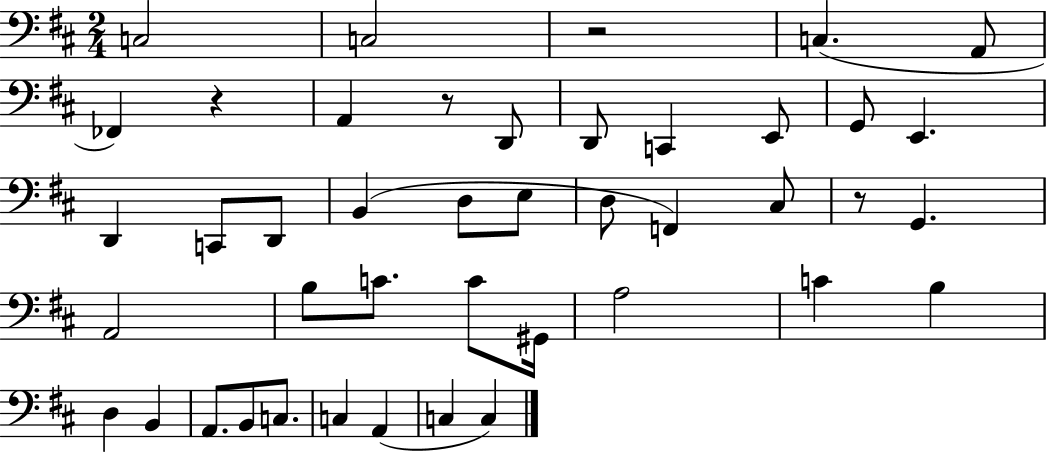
C3/h C3/h R/h C3/q. A2/e Fb2/q R/q A2/q R/e D2/e D2/e C2/q E2/e G2/e E2/q. D2/q C2/e D2/e B2/q D3/e E3/e D3/e F2/q C#3/e R/e G2/q. A2/h B3/e C4/e. C4/e G#2/s A3/h C4/q B3/q D3/q B2/q A2/e. B2/e C3/e. C3/q A2/q C3/q C3/q